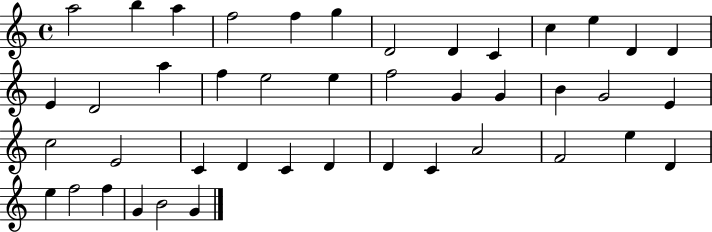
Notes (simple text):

A5/h B5/q A5/q F5/h F5/q G5/q D4/h D4/q C4/q C5/q E5/q D4/q D4/q E4/q D4/h A5/q F5/q E5/h E5/q F5/h G4/q G4/q B4/q G4/h E4/q C5/h E4/h C4/q D4/q C4/q D4/q D4/q C4/q A4/h F4/h E5/q D4/q E5/q F5/h F5/q G4/q B4/h G4/q